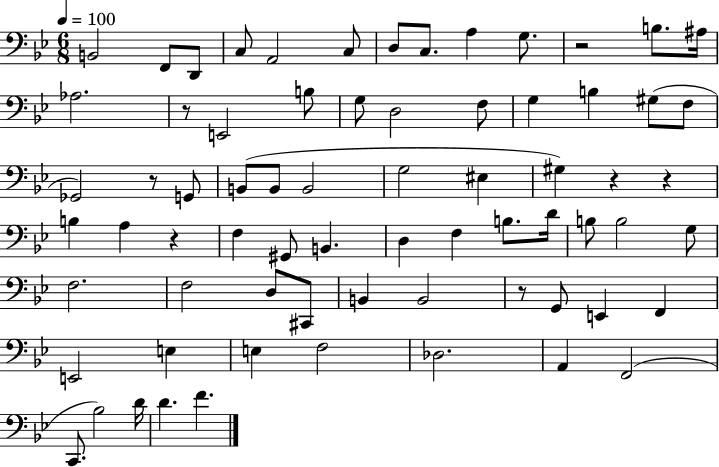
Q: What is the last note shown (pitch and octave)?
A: F4